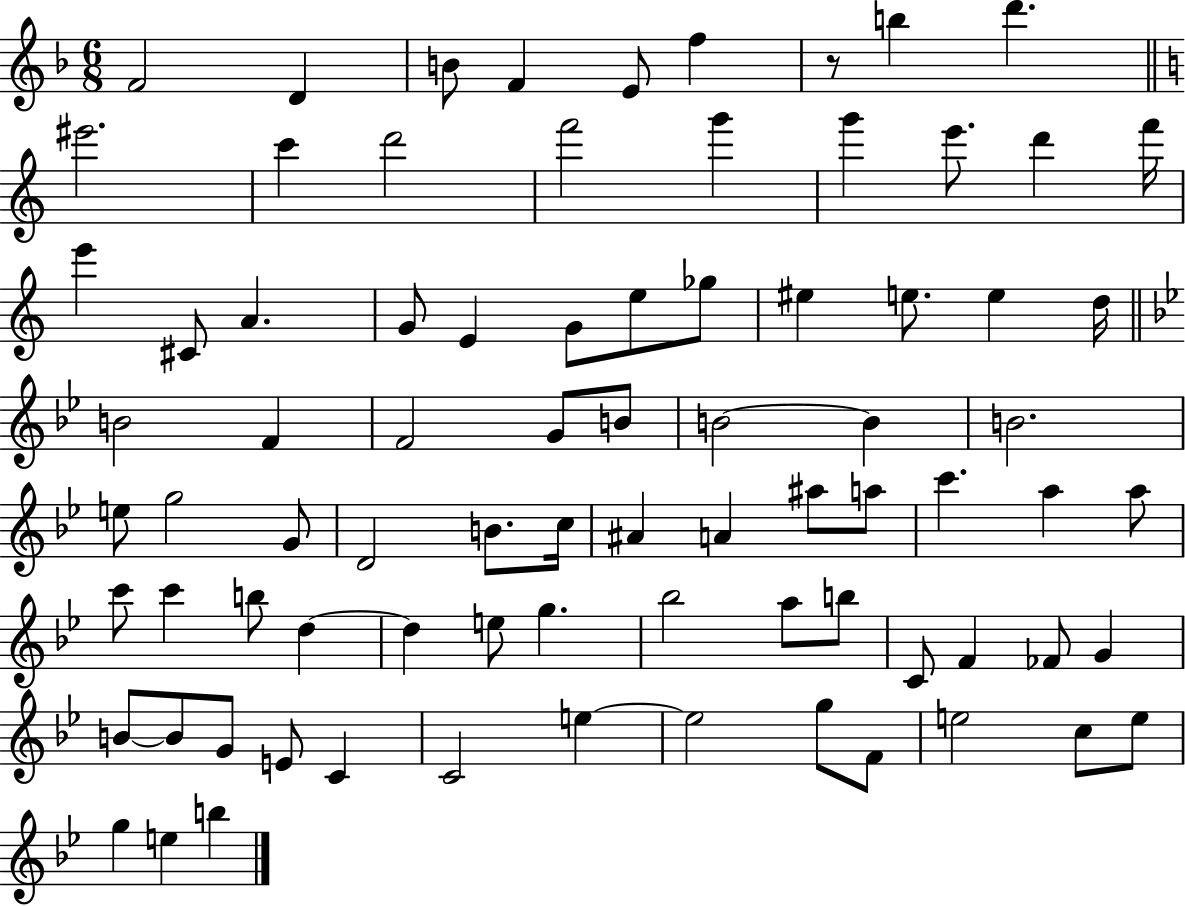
{
  \clef treble
  \numericTimeSignature
  \time 6/8
  \key f \major
  f'2 d'4 | b'8 f'4 e'8 f''4 | r8 b''4 d'''4. | \bar "||" \break \key a \minor eis'''2. | c'''4 d'''2 | f'''2 g'''4 | g'''4 e'''8. d'''4 f'''16 | \break e'''4 cis'8 a'4. | g'8 e'4 g'8 e''8 ges''8 | eis''4 e''8. e''4 d''16 | \bar "||" \break \key g \minor b'2 f'4 | f'2 g'8 b'8 | b'2~ b'4 | b'2. | \break e''8 g''2 g'8 | d'2 b'8. c''16 | ais'4 a'4 ais''8 a''8 | c'''4. a''4 a''8 | \break c'''8 c'''4 b''8 d''4~ | d''4 e''8 g''4. | bes''2 a''8 b''8 | c'8 f'4 fes'8 g'4 | \break b'8~ b'8 g'8 e'8 c'4 | c'2 e''4~ | e''2 g''8 f'8 | e''2 c''8 e''8 | \break g''4 e''4 b''4 | \bar "|."
}